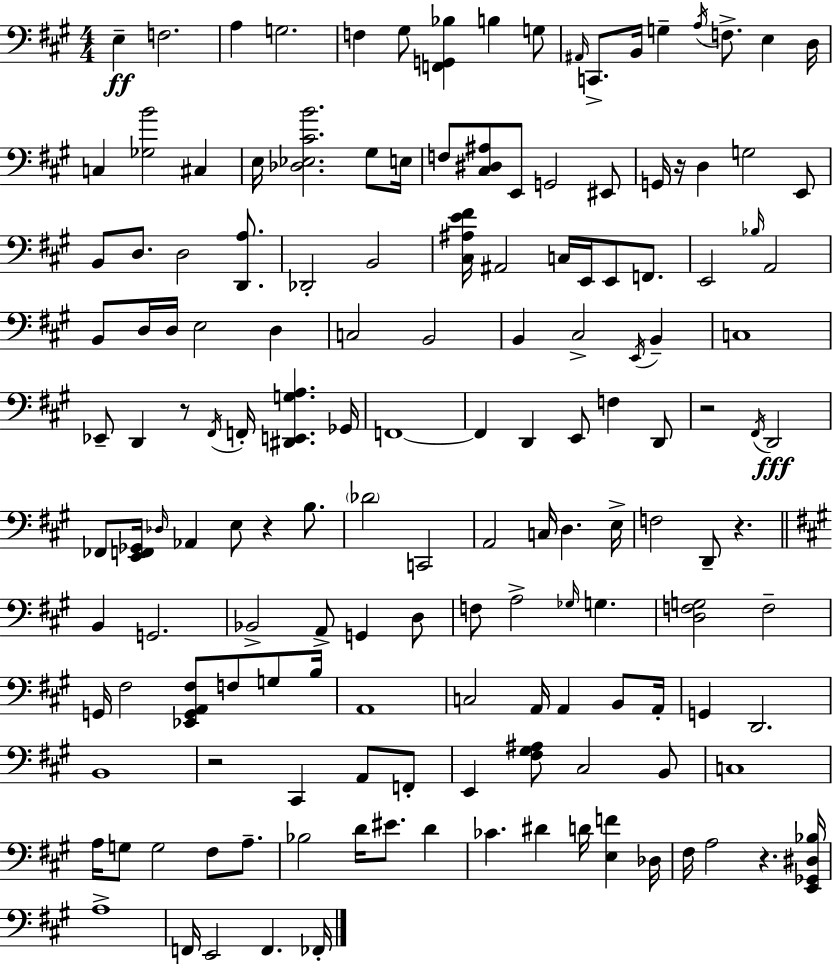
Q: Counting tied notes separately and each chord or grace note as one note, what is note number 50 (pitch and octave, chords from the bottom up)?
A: D3